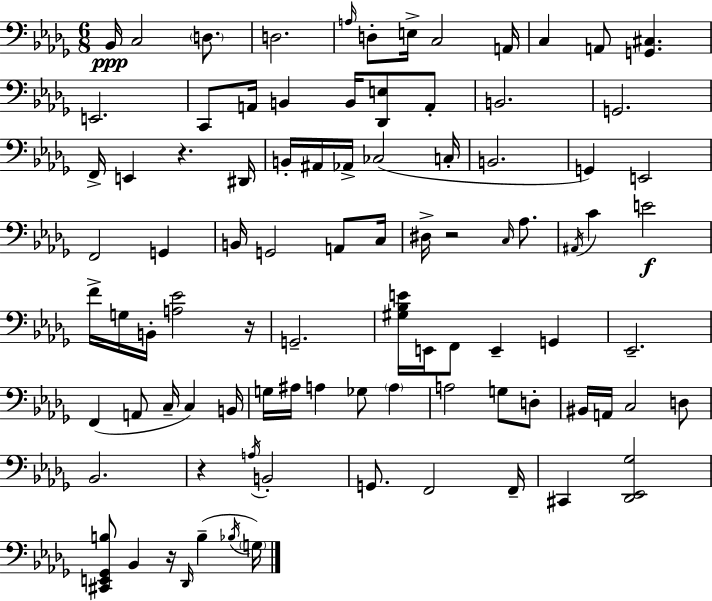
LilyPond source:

{
  \clef bass
  \numericTimeSignature
  \time 6/8
  \key bes \minor
  bes,16\ppp c2 \parenthesize d8. | d2. | \grace { a16 } d8-. e16-> c2 a,16 | c4 a,8 <g, cis>4. | \break e,2. | c,8 a,16 b,4 b,16 <des, e>8 a,8-. | b,2. | g,2. | \break f,16-> e,4 r4. dis,16 | b,16-. ais,16 aes,16-> ces2( c16-. | b,2. | g,4) e,2 | \break f,2 g,4 | b,16 g,2 a,8 c16 | dis16-> r2 \grace { c16 } aes8. | \acciaccatura { ais,16 } c'4 e'2\f | \break f'16-> g16 b,16-. <a ees'>2 r16 | g,2.-- | <gis bes e'>16 e,16 f,8 e,4-- g,4 | ees,2.-- | \break f,4( a,8 c16-- c4) b,16 | g16 ais16 a4 ges8 \parenthesize a4 | a2 g8 d8-. | bis,16 a,16 c2 d8 | \break bes,2. | r4 \acciaccatura { a16 } b,2-. | g,8. f,2 f,16-- | cis,4 <des, ees, ges>2 | \break <cis, e, ges, b>8 bes,4 r16 \grace { des,16 }( b4-- \acciaccatura { bes16 } \parenthesize g16) | \bar "|."
}